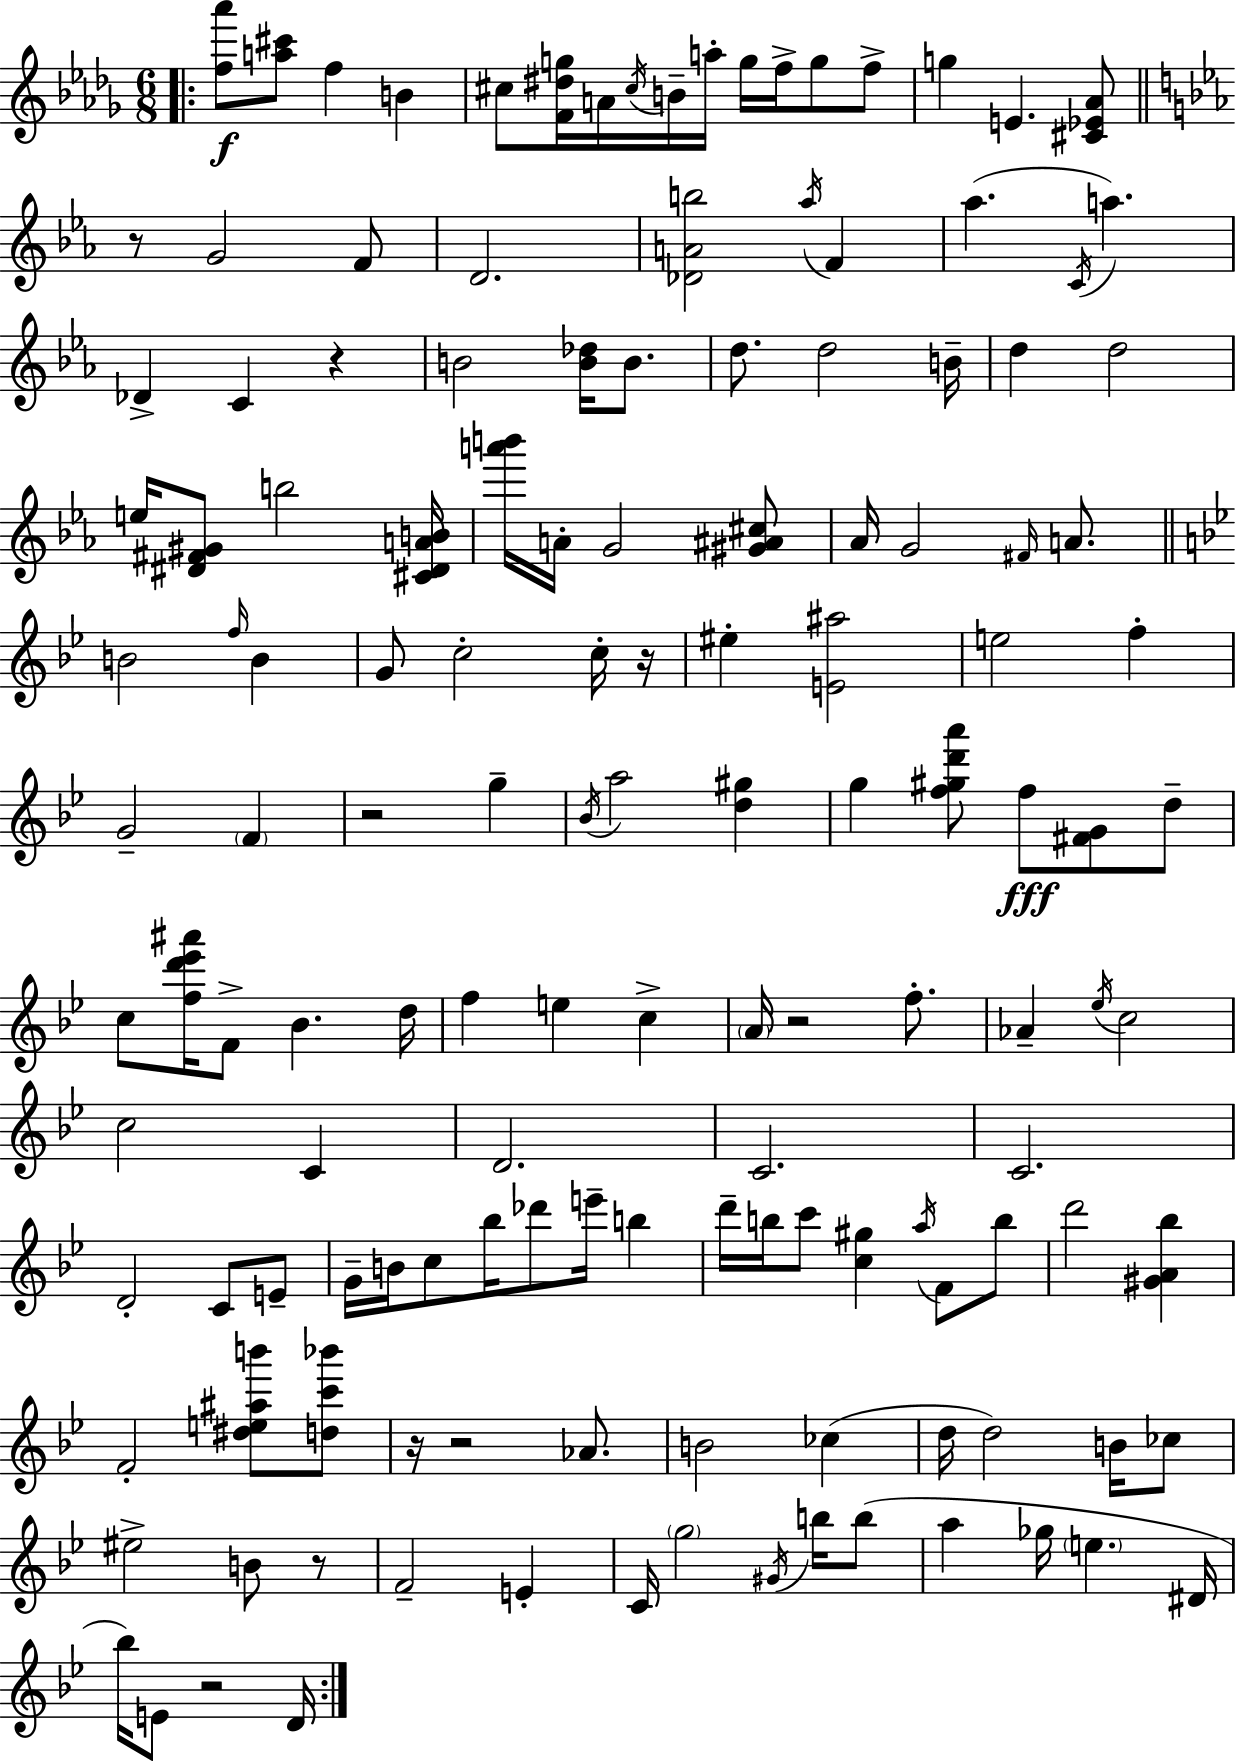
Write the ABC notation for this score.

X:1
T:
M:6/8
L:1/8
K:Bbm
|: !f![fa'] [=a^c'] f2 =B2 | ^c [F^d=g]/2 =A/2 {/^c/2} !tenuto!=B/2 .=a/2 =g/2 !accent!f/2 =g !accent!f | =g2 =E3 [^C_EA] ||
K:Eb
z G4 F | D6 | [_D=A=b]4 {/_a/2} F2 | (a3 {/C/2} =a3) |
!accent!_D2 C2 z2 | =B4 [=B_d]/2 =B3/2 | d3/2 d4 !tenuto!=B/2 | d2 d4 |
=e/2 [^D^F^G] =b4 [^C^D=A=B]/2 | [=a'=b']/2 .=A/2 G4 [^G^A^c] | A/2 G4 {^F/2} =A3/2 ||
K:Bb
=B4 {f/2} =B2 | G .c4 .c/2 z/2 | .^e2 [=E^a]4 | =e4 .f2 |
!tenuto!G4 F2 | z4 !tenuto!g2 | {/B/2} a4 [d^g]2 | g2 [f^gd'a'] !fff!f [^F=G] !tenuto!d |
c [fd'e'^a']/2 !accent!F B3 d/2 | f2 =e2 !accent!c2 | A/2 z4 .f3/2 | !tenuto!_A2 {/e/2} c4 |
c4 C2 | D6 | C6 | C6 |
.D4 C !tenuto!=E | !tenuto!G/2 =B/2 c _b/2 _d' !tenuto!=e'/2 =b2 | !tenuto!d'/2 =b/2 c' [c^g]2 {/a/2} F =b | d'4 [^GAb]2 |
.F4 [^d=e^a=b'] [=dc'_b'] | z/2 z4 _A3/2 | =B4 (_c2 | d/2 d4) =B/2 _c |
!accent!^e4 =B z | !tenuto!F4 .=E2 | C/2 g4 {/^G/2} =b/2 (=b | a2 _g/2 =e3 ^D/2 |
b/2) =E z4 D/2 :|